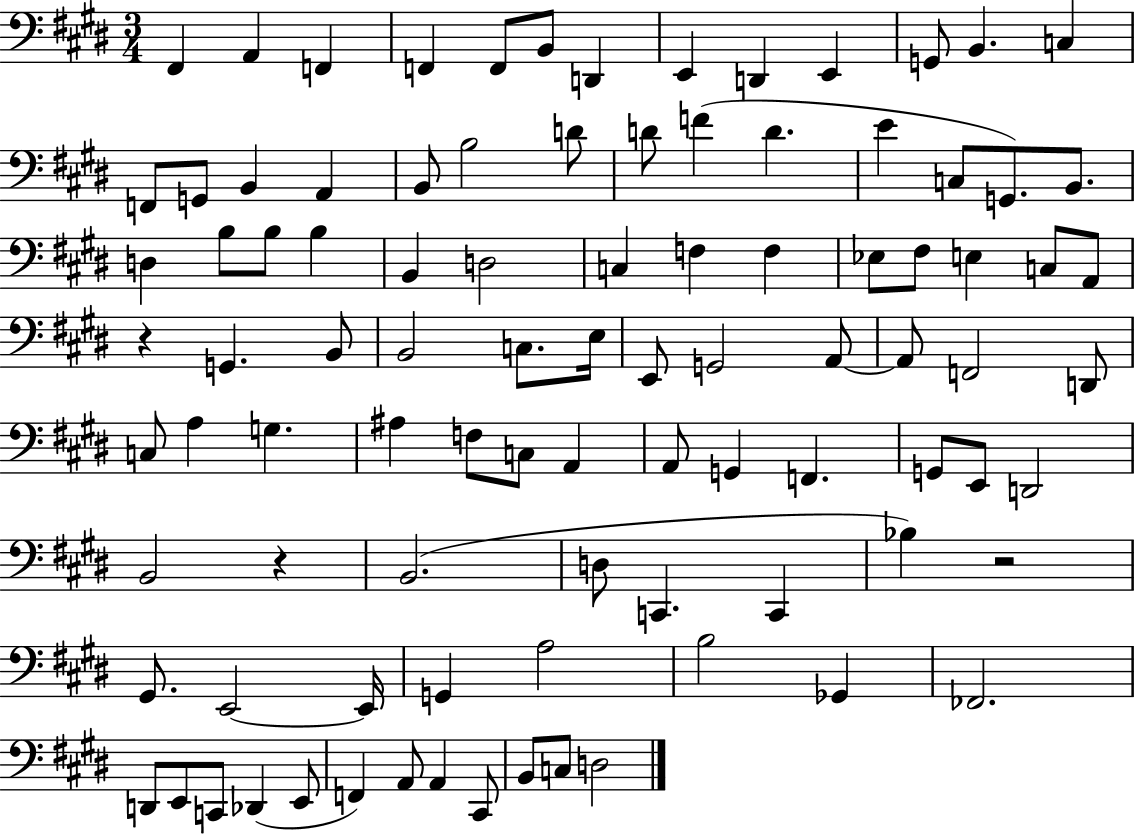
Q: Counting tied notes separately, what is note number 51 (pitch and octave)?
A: F2